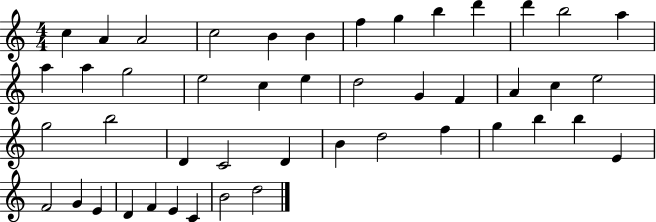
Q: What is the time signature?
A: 4/4